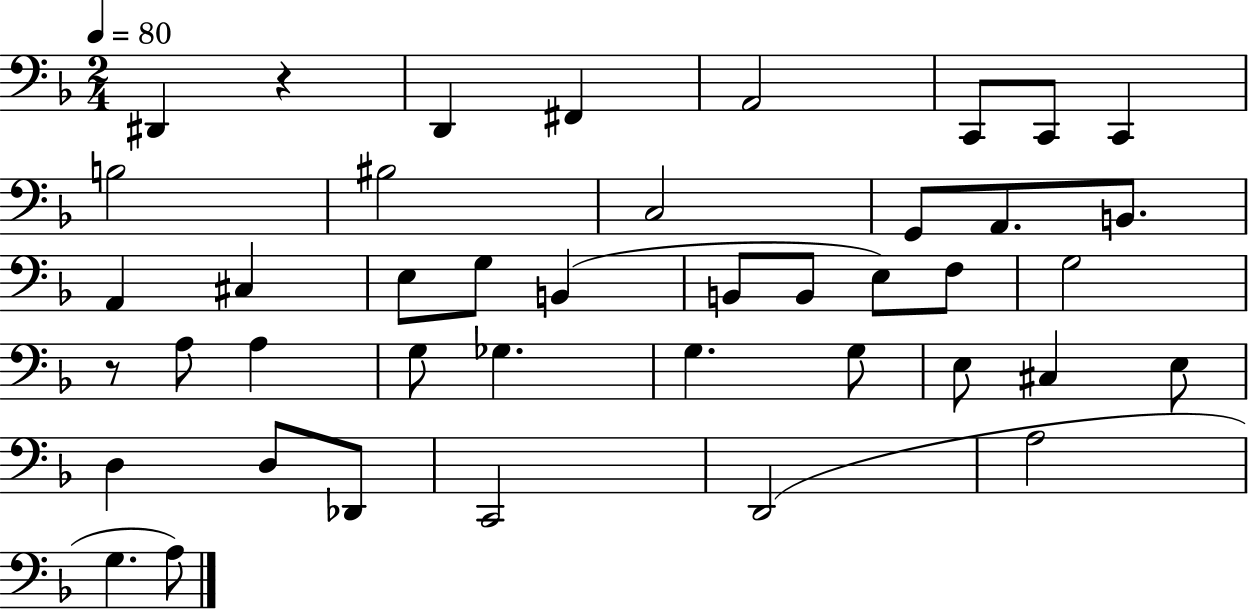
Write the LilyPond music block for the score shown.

{
  \clef bass
  \numericTimeSignature
  \time 2/4
  \key f \major
  \tempo 4 = 80
  dis,4 r4 | d,4 fis,4 | a,2 | c,8 c,8 c,4 | \break b2 | bis2 | c2 | g,8 a,8. b,8. | \break a,4 cis4 | e8 g8 b,4( | b,8 b,8 e8) f8 | g2 | \break r8 a8 a4 | g8 ges4. | g4. g8 | e8 cis4 e8 | \break d4 d8 des,8 | c,2 | d,2( | a2 | \break g4. a8) | \bar "|."
}